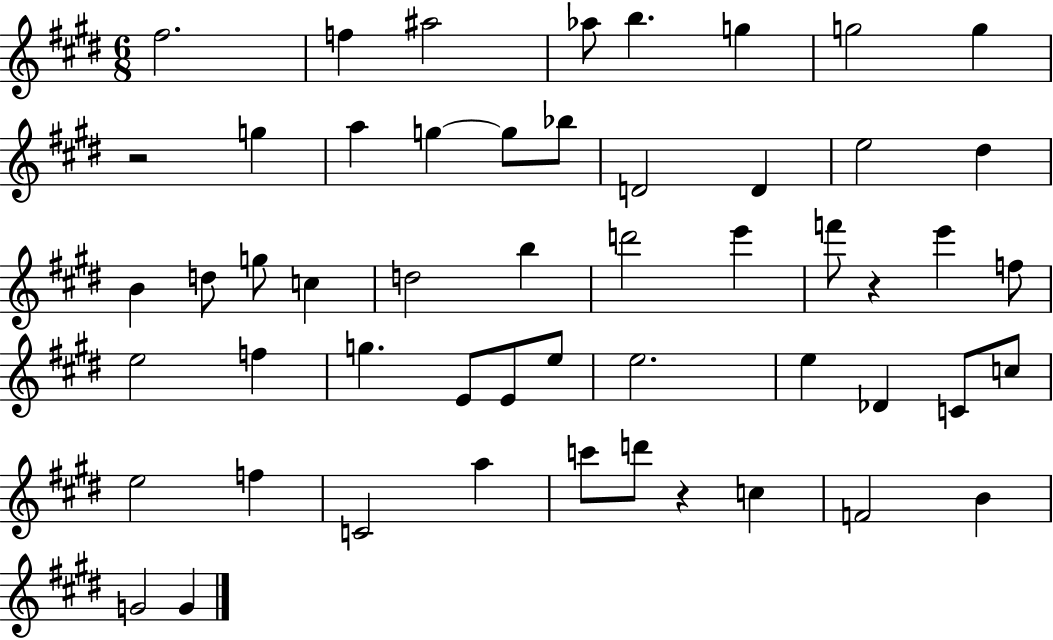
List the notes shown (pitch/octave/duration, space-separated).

F#5/h. F5/q A#5/h Ab5/e B5/q. G5/q G5/h G5/q R/h G5/q A5/q G5/q G5/e Bb5/e D4/h D4/q E5/h D#5/q B4/q D5/e G5/e C5/q D5/h B5/q D6/h E6/q F6/e R/q E6/q F5/e E5/h F5/q G5/q. E4/e E4/e E5/e E5/h. E5/q Db4/q C4/e C5/e E5/h F5/q C4/h A5/q C6/e D6/e R/q C5/q F4/h B4/q G4/h G4/q